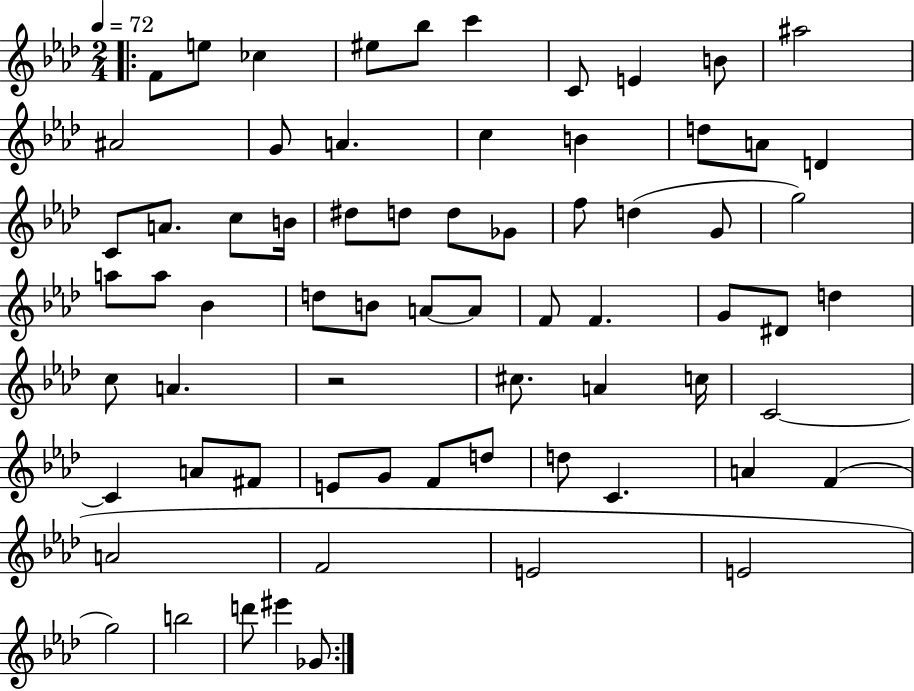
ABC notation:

X:1
T:
M:2/4
L:1/8
Q:1/4=72
K:Ab
|: F =e _c2 | ^e b c'2 | C =E2 =B | ^a4 |
^A4 | G =A3 | c2 =B2 | =d =A =D2 |
C =A3/2 c =B/2 | ^d =d =d _G | f (=d2 G | g4) |
=a =a B2 | =d =B =A- =A | F F3 | G ^D =d2 |
c =A3 | z4 | ^c3/2 =A2 =c/2 | C4- |
C2 =A ^F | =E G F =d | =d C3 | =A2 (F2 |
=A4 | F4 | =E4 | =E4 |
g4) | =b4 | =d' ^e'2 _G :|